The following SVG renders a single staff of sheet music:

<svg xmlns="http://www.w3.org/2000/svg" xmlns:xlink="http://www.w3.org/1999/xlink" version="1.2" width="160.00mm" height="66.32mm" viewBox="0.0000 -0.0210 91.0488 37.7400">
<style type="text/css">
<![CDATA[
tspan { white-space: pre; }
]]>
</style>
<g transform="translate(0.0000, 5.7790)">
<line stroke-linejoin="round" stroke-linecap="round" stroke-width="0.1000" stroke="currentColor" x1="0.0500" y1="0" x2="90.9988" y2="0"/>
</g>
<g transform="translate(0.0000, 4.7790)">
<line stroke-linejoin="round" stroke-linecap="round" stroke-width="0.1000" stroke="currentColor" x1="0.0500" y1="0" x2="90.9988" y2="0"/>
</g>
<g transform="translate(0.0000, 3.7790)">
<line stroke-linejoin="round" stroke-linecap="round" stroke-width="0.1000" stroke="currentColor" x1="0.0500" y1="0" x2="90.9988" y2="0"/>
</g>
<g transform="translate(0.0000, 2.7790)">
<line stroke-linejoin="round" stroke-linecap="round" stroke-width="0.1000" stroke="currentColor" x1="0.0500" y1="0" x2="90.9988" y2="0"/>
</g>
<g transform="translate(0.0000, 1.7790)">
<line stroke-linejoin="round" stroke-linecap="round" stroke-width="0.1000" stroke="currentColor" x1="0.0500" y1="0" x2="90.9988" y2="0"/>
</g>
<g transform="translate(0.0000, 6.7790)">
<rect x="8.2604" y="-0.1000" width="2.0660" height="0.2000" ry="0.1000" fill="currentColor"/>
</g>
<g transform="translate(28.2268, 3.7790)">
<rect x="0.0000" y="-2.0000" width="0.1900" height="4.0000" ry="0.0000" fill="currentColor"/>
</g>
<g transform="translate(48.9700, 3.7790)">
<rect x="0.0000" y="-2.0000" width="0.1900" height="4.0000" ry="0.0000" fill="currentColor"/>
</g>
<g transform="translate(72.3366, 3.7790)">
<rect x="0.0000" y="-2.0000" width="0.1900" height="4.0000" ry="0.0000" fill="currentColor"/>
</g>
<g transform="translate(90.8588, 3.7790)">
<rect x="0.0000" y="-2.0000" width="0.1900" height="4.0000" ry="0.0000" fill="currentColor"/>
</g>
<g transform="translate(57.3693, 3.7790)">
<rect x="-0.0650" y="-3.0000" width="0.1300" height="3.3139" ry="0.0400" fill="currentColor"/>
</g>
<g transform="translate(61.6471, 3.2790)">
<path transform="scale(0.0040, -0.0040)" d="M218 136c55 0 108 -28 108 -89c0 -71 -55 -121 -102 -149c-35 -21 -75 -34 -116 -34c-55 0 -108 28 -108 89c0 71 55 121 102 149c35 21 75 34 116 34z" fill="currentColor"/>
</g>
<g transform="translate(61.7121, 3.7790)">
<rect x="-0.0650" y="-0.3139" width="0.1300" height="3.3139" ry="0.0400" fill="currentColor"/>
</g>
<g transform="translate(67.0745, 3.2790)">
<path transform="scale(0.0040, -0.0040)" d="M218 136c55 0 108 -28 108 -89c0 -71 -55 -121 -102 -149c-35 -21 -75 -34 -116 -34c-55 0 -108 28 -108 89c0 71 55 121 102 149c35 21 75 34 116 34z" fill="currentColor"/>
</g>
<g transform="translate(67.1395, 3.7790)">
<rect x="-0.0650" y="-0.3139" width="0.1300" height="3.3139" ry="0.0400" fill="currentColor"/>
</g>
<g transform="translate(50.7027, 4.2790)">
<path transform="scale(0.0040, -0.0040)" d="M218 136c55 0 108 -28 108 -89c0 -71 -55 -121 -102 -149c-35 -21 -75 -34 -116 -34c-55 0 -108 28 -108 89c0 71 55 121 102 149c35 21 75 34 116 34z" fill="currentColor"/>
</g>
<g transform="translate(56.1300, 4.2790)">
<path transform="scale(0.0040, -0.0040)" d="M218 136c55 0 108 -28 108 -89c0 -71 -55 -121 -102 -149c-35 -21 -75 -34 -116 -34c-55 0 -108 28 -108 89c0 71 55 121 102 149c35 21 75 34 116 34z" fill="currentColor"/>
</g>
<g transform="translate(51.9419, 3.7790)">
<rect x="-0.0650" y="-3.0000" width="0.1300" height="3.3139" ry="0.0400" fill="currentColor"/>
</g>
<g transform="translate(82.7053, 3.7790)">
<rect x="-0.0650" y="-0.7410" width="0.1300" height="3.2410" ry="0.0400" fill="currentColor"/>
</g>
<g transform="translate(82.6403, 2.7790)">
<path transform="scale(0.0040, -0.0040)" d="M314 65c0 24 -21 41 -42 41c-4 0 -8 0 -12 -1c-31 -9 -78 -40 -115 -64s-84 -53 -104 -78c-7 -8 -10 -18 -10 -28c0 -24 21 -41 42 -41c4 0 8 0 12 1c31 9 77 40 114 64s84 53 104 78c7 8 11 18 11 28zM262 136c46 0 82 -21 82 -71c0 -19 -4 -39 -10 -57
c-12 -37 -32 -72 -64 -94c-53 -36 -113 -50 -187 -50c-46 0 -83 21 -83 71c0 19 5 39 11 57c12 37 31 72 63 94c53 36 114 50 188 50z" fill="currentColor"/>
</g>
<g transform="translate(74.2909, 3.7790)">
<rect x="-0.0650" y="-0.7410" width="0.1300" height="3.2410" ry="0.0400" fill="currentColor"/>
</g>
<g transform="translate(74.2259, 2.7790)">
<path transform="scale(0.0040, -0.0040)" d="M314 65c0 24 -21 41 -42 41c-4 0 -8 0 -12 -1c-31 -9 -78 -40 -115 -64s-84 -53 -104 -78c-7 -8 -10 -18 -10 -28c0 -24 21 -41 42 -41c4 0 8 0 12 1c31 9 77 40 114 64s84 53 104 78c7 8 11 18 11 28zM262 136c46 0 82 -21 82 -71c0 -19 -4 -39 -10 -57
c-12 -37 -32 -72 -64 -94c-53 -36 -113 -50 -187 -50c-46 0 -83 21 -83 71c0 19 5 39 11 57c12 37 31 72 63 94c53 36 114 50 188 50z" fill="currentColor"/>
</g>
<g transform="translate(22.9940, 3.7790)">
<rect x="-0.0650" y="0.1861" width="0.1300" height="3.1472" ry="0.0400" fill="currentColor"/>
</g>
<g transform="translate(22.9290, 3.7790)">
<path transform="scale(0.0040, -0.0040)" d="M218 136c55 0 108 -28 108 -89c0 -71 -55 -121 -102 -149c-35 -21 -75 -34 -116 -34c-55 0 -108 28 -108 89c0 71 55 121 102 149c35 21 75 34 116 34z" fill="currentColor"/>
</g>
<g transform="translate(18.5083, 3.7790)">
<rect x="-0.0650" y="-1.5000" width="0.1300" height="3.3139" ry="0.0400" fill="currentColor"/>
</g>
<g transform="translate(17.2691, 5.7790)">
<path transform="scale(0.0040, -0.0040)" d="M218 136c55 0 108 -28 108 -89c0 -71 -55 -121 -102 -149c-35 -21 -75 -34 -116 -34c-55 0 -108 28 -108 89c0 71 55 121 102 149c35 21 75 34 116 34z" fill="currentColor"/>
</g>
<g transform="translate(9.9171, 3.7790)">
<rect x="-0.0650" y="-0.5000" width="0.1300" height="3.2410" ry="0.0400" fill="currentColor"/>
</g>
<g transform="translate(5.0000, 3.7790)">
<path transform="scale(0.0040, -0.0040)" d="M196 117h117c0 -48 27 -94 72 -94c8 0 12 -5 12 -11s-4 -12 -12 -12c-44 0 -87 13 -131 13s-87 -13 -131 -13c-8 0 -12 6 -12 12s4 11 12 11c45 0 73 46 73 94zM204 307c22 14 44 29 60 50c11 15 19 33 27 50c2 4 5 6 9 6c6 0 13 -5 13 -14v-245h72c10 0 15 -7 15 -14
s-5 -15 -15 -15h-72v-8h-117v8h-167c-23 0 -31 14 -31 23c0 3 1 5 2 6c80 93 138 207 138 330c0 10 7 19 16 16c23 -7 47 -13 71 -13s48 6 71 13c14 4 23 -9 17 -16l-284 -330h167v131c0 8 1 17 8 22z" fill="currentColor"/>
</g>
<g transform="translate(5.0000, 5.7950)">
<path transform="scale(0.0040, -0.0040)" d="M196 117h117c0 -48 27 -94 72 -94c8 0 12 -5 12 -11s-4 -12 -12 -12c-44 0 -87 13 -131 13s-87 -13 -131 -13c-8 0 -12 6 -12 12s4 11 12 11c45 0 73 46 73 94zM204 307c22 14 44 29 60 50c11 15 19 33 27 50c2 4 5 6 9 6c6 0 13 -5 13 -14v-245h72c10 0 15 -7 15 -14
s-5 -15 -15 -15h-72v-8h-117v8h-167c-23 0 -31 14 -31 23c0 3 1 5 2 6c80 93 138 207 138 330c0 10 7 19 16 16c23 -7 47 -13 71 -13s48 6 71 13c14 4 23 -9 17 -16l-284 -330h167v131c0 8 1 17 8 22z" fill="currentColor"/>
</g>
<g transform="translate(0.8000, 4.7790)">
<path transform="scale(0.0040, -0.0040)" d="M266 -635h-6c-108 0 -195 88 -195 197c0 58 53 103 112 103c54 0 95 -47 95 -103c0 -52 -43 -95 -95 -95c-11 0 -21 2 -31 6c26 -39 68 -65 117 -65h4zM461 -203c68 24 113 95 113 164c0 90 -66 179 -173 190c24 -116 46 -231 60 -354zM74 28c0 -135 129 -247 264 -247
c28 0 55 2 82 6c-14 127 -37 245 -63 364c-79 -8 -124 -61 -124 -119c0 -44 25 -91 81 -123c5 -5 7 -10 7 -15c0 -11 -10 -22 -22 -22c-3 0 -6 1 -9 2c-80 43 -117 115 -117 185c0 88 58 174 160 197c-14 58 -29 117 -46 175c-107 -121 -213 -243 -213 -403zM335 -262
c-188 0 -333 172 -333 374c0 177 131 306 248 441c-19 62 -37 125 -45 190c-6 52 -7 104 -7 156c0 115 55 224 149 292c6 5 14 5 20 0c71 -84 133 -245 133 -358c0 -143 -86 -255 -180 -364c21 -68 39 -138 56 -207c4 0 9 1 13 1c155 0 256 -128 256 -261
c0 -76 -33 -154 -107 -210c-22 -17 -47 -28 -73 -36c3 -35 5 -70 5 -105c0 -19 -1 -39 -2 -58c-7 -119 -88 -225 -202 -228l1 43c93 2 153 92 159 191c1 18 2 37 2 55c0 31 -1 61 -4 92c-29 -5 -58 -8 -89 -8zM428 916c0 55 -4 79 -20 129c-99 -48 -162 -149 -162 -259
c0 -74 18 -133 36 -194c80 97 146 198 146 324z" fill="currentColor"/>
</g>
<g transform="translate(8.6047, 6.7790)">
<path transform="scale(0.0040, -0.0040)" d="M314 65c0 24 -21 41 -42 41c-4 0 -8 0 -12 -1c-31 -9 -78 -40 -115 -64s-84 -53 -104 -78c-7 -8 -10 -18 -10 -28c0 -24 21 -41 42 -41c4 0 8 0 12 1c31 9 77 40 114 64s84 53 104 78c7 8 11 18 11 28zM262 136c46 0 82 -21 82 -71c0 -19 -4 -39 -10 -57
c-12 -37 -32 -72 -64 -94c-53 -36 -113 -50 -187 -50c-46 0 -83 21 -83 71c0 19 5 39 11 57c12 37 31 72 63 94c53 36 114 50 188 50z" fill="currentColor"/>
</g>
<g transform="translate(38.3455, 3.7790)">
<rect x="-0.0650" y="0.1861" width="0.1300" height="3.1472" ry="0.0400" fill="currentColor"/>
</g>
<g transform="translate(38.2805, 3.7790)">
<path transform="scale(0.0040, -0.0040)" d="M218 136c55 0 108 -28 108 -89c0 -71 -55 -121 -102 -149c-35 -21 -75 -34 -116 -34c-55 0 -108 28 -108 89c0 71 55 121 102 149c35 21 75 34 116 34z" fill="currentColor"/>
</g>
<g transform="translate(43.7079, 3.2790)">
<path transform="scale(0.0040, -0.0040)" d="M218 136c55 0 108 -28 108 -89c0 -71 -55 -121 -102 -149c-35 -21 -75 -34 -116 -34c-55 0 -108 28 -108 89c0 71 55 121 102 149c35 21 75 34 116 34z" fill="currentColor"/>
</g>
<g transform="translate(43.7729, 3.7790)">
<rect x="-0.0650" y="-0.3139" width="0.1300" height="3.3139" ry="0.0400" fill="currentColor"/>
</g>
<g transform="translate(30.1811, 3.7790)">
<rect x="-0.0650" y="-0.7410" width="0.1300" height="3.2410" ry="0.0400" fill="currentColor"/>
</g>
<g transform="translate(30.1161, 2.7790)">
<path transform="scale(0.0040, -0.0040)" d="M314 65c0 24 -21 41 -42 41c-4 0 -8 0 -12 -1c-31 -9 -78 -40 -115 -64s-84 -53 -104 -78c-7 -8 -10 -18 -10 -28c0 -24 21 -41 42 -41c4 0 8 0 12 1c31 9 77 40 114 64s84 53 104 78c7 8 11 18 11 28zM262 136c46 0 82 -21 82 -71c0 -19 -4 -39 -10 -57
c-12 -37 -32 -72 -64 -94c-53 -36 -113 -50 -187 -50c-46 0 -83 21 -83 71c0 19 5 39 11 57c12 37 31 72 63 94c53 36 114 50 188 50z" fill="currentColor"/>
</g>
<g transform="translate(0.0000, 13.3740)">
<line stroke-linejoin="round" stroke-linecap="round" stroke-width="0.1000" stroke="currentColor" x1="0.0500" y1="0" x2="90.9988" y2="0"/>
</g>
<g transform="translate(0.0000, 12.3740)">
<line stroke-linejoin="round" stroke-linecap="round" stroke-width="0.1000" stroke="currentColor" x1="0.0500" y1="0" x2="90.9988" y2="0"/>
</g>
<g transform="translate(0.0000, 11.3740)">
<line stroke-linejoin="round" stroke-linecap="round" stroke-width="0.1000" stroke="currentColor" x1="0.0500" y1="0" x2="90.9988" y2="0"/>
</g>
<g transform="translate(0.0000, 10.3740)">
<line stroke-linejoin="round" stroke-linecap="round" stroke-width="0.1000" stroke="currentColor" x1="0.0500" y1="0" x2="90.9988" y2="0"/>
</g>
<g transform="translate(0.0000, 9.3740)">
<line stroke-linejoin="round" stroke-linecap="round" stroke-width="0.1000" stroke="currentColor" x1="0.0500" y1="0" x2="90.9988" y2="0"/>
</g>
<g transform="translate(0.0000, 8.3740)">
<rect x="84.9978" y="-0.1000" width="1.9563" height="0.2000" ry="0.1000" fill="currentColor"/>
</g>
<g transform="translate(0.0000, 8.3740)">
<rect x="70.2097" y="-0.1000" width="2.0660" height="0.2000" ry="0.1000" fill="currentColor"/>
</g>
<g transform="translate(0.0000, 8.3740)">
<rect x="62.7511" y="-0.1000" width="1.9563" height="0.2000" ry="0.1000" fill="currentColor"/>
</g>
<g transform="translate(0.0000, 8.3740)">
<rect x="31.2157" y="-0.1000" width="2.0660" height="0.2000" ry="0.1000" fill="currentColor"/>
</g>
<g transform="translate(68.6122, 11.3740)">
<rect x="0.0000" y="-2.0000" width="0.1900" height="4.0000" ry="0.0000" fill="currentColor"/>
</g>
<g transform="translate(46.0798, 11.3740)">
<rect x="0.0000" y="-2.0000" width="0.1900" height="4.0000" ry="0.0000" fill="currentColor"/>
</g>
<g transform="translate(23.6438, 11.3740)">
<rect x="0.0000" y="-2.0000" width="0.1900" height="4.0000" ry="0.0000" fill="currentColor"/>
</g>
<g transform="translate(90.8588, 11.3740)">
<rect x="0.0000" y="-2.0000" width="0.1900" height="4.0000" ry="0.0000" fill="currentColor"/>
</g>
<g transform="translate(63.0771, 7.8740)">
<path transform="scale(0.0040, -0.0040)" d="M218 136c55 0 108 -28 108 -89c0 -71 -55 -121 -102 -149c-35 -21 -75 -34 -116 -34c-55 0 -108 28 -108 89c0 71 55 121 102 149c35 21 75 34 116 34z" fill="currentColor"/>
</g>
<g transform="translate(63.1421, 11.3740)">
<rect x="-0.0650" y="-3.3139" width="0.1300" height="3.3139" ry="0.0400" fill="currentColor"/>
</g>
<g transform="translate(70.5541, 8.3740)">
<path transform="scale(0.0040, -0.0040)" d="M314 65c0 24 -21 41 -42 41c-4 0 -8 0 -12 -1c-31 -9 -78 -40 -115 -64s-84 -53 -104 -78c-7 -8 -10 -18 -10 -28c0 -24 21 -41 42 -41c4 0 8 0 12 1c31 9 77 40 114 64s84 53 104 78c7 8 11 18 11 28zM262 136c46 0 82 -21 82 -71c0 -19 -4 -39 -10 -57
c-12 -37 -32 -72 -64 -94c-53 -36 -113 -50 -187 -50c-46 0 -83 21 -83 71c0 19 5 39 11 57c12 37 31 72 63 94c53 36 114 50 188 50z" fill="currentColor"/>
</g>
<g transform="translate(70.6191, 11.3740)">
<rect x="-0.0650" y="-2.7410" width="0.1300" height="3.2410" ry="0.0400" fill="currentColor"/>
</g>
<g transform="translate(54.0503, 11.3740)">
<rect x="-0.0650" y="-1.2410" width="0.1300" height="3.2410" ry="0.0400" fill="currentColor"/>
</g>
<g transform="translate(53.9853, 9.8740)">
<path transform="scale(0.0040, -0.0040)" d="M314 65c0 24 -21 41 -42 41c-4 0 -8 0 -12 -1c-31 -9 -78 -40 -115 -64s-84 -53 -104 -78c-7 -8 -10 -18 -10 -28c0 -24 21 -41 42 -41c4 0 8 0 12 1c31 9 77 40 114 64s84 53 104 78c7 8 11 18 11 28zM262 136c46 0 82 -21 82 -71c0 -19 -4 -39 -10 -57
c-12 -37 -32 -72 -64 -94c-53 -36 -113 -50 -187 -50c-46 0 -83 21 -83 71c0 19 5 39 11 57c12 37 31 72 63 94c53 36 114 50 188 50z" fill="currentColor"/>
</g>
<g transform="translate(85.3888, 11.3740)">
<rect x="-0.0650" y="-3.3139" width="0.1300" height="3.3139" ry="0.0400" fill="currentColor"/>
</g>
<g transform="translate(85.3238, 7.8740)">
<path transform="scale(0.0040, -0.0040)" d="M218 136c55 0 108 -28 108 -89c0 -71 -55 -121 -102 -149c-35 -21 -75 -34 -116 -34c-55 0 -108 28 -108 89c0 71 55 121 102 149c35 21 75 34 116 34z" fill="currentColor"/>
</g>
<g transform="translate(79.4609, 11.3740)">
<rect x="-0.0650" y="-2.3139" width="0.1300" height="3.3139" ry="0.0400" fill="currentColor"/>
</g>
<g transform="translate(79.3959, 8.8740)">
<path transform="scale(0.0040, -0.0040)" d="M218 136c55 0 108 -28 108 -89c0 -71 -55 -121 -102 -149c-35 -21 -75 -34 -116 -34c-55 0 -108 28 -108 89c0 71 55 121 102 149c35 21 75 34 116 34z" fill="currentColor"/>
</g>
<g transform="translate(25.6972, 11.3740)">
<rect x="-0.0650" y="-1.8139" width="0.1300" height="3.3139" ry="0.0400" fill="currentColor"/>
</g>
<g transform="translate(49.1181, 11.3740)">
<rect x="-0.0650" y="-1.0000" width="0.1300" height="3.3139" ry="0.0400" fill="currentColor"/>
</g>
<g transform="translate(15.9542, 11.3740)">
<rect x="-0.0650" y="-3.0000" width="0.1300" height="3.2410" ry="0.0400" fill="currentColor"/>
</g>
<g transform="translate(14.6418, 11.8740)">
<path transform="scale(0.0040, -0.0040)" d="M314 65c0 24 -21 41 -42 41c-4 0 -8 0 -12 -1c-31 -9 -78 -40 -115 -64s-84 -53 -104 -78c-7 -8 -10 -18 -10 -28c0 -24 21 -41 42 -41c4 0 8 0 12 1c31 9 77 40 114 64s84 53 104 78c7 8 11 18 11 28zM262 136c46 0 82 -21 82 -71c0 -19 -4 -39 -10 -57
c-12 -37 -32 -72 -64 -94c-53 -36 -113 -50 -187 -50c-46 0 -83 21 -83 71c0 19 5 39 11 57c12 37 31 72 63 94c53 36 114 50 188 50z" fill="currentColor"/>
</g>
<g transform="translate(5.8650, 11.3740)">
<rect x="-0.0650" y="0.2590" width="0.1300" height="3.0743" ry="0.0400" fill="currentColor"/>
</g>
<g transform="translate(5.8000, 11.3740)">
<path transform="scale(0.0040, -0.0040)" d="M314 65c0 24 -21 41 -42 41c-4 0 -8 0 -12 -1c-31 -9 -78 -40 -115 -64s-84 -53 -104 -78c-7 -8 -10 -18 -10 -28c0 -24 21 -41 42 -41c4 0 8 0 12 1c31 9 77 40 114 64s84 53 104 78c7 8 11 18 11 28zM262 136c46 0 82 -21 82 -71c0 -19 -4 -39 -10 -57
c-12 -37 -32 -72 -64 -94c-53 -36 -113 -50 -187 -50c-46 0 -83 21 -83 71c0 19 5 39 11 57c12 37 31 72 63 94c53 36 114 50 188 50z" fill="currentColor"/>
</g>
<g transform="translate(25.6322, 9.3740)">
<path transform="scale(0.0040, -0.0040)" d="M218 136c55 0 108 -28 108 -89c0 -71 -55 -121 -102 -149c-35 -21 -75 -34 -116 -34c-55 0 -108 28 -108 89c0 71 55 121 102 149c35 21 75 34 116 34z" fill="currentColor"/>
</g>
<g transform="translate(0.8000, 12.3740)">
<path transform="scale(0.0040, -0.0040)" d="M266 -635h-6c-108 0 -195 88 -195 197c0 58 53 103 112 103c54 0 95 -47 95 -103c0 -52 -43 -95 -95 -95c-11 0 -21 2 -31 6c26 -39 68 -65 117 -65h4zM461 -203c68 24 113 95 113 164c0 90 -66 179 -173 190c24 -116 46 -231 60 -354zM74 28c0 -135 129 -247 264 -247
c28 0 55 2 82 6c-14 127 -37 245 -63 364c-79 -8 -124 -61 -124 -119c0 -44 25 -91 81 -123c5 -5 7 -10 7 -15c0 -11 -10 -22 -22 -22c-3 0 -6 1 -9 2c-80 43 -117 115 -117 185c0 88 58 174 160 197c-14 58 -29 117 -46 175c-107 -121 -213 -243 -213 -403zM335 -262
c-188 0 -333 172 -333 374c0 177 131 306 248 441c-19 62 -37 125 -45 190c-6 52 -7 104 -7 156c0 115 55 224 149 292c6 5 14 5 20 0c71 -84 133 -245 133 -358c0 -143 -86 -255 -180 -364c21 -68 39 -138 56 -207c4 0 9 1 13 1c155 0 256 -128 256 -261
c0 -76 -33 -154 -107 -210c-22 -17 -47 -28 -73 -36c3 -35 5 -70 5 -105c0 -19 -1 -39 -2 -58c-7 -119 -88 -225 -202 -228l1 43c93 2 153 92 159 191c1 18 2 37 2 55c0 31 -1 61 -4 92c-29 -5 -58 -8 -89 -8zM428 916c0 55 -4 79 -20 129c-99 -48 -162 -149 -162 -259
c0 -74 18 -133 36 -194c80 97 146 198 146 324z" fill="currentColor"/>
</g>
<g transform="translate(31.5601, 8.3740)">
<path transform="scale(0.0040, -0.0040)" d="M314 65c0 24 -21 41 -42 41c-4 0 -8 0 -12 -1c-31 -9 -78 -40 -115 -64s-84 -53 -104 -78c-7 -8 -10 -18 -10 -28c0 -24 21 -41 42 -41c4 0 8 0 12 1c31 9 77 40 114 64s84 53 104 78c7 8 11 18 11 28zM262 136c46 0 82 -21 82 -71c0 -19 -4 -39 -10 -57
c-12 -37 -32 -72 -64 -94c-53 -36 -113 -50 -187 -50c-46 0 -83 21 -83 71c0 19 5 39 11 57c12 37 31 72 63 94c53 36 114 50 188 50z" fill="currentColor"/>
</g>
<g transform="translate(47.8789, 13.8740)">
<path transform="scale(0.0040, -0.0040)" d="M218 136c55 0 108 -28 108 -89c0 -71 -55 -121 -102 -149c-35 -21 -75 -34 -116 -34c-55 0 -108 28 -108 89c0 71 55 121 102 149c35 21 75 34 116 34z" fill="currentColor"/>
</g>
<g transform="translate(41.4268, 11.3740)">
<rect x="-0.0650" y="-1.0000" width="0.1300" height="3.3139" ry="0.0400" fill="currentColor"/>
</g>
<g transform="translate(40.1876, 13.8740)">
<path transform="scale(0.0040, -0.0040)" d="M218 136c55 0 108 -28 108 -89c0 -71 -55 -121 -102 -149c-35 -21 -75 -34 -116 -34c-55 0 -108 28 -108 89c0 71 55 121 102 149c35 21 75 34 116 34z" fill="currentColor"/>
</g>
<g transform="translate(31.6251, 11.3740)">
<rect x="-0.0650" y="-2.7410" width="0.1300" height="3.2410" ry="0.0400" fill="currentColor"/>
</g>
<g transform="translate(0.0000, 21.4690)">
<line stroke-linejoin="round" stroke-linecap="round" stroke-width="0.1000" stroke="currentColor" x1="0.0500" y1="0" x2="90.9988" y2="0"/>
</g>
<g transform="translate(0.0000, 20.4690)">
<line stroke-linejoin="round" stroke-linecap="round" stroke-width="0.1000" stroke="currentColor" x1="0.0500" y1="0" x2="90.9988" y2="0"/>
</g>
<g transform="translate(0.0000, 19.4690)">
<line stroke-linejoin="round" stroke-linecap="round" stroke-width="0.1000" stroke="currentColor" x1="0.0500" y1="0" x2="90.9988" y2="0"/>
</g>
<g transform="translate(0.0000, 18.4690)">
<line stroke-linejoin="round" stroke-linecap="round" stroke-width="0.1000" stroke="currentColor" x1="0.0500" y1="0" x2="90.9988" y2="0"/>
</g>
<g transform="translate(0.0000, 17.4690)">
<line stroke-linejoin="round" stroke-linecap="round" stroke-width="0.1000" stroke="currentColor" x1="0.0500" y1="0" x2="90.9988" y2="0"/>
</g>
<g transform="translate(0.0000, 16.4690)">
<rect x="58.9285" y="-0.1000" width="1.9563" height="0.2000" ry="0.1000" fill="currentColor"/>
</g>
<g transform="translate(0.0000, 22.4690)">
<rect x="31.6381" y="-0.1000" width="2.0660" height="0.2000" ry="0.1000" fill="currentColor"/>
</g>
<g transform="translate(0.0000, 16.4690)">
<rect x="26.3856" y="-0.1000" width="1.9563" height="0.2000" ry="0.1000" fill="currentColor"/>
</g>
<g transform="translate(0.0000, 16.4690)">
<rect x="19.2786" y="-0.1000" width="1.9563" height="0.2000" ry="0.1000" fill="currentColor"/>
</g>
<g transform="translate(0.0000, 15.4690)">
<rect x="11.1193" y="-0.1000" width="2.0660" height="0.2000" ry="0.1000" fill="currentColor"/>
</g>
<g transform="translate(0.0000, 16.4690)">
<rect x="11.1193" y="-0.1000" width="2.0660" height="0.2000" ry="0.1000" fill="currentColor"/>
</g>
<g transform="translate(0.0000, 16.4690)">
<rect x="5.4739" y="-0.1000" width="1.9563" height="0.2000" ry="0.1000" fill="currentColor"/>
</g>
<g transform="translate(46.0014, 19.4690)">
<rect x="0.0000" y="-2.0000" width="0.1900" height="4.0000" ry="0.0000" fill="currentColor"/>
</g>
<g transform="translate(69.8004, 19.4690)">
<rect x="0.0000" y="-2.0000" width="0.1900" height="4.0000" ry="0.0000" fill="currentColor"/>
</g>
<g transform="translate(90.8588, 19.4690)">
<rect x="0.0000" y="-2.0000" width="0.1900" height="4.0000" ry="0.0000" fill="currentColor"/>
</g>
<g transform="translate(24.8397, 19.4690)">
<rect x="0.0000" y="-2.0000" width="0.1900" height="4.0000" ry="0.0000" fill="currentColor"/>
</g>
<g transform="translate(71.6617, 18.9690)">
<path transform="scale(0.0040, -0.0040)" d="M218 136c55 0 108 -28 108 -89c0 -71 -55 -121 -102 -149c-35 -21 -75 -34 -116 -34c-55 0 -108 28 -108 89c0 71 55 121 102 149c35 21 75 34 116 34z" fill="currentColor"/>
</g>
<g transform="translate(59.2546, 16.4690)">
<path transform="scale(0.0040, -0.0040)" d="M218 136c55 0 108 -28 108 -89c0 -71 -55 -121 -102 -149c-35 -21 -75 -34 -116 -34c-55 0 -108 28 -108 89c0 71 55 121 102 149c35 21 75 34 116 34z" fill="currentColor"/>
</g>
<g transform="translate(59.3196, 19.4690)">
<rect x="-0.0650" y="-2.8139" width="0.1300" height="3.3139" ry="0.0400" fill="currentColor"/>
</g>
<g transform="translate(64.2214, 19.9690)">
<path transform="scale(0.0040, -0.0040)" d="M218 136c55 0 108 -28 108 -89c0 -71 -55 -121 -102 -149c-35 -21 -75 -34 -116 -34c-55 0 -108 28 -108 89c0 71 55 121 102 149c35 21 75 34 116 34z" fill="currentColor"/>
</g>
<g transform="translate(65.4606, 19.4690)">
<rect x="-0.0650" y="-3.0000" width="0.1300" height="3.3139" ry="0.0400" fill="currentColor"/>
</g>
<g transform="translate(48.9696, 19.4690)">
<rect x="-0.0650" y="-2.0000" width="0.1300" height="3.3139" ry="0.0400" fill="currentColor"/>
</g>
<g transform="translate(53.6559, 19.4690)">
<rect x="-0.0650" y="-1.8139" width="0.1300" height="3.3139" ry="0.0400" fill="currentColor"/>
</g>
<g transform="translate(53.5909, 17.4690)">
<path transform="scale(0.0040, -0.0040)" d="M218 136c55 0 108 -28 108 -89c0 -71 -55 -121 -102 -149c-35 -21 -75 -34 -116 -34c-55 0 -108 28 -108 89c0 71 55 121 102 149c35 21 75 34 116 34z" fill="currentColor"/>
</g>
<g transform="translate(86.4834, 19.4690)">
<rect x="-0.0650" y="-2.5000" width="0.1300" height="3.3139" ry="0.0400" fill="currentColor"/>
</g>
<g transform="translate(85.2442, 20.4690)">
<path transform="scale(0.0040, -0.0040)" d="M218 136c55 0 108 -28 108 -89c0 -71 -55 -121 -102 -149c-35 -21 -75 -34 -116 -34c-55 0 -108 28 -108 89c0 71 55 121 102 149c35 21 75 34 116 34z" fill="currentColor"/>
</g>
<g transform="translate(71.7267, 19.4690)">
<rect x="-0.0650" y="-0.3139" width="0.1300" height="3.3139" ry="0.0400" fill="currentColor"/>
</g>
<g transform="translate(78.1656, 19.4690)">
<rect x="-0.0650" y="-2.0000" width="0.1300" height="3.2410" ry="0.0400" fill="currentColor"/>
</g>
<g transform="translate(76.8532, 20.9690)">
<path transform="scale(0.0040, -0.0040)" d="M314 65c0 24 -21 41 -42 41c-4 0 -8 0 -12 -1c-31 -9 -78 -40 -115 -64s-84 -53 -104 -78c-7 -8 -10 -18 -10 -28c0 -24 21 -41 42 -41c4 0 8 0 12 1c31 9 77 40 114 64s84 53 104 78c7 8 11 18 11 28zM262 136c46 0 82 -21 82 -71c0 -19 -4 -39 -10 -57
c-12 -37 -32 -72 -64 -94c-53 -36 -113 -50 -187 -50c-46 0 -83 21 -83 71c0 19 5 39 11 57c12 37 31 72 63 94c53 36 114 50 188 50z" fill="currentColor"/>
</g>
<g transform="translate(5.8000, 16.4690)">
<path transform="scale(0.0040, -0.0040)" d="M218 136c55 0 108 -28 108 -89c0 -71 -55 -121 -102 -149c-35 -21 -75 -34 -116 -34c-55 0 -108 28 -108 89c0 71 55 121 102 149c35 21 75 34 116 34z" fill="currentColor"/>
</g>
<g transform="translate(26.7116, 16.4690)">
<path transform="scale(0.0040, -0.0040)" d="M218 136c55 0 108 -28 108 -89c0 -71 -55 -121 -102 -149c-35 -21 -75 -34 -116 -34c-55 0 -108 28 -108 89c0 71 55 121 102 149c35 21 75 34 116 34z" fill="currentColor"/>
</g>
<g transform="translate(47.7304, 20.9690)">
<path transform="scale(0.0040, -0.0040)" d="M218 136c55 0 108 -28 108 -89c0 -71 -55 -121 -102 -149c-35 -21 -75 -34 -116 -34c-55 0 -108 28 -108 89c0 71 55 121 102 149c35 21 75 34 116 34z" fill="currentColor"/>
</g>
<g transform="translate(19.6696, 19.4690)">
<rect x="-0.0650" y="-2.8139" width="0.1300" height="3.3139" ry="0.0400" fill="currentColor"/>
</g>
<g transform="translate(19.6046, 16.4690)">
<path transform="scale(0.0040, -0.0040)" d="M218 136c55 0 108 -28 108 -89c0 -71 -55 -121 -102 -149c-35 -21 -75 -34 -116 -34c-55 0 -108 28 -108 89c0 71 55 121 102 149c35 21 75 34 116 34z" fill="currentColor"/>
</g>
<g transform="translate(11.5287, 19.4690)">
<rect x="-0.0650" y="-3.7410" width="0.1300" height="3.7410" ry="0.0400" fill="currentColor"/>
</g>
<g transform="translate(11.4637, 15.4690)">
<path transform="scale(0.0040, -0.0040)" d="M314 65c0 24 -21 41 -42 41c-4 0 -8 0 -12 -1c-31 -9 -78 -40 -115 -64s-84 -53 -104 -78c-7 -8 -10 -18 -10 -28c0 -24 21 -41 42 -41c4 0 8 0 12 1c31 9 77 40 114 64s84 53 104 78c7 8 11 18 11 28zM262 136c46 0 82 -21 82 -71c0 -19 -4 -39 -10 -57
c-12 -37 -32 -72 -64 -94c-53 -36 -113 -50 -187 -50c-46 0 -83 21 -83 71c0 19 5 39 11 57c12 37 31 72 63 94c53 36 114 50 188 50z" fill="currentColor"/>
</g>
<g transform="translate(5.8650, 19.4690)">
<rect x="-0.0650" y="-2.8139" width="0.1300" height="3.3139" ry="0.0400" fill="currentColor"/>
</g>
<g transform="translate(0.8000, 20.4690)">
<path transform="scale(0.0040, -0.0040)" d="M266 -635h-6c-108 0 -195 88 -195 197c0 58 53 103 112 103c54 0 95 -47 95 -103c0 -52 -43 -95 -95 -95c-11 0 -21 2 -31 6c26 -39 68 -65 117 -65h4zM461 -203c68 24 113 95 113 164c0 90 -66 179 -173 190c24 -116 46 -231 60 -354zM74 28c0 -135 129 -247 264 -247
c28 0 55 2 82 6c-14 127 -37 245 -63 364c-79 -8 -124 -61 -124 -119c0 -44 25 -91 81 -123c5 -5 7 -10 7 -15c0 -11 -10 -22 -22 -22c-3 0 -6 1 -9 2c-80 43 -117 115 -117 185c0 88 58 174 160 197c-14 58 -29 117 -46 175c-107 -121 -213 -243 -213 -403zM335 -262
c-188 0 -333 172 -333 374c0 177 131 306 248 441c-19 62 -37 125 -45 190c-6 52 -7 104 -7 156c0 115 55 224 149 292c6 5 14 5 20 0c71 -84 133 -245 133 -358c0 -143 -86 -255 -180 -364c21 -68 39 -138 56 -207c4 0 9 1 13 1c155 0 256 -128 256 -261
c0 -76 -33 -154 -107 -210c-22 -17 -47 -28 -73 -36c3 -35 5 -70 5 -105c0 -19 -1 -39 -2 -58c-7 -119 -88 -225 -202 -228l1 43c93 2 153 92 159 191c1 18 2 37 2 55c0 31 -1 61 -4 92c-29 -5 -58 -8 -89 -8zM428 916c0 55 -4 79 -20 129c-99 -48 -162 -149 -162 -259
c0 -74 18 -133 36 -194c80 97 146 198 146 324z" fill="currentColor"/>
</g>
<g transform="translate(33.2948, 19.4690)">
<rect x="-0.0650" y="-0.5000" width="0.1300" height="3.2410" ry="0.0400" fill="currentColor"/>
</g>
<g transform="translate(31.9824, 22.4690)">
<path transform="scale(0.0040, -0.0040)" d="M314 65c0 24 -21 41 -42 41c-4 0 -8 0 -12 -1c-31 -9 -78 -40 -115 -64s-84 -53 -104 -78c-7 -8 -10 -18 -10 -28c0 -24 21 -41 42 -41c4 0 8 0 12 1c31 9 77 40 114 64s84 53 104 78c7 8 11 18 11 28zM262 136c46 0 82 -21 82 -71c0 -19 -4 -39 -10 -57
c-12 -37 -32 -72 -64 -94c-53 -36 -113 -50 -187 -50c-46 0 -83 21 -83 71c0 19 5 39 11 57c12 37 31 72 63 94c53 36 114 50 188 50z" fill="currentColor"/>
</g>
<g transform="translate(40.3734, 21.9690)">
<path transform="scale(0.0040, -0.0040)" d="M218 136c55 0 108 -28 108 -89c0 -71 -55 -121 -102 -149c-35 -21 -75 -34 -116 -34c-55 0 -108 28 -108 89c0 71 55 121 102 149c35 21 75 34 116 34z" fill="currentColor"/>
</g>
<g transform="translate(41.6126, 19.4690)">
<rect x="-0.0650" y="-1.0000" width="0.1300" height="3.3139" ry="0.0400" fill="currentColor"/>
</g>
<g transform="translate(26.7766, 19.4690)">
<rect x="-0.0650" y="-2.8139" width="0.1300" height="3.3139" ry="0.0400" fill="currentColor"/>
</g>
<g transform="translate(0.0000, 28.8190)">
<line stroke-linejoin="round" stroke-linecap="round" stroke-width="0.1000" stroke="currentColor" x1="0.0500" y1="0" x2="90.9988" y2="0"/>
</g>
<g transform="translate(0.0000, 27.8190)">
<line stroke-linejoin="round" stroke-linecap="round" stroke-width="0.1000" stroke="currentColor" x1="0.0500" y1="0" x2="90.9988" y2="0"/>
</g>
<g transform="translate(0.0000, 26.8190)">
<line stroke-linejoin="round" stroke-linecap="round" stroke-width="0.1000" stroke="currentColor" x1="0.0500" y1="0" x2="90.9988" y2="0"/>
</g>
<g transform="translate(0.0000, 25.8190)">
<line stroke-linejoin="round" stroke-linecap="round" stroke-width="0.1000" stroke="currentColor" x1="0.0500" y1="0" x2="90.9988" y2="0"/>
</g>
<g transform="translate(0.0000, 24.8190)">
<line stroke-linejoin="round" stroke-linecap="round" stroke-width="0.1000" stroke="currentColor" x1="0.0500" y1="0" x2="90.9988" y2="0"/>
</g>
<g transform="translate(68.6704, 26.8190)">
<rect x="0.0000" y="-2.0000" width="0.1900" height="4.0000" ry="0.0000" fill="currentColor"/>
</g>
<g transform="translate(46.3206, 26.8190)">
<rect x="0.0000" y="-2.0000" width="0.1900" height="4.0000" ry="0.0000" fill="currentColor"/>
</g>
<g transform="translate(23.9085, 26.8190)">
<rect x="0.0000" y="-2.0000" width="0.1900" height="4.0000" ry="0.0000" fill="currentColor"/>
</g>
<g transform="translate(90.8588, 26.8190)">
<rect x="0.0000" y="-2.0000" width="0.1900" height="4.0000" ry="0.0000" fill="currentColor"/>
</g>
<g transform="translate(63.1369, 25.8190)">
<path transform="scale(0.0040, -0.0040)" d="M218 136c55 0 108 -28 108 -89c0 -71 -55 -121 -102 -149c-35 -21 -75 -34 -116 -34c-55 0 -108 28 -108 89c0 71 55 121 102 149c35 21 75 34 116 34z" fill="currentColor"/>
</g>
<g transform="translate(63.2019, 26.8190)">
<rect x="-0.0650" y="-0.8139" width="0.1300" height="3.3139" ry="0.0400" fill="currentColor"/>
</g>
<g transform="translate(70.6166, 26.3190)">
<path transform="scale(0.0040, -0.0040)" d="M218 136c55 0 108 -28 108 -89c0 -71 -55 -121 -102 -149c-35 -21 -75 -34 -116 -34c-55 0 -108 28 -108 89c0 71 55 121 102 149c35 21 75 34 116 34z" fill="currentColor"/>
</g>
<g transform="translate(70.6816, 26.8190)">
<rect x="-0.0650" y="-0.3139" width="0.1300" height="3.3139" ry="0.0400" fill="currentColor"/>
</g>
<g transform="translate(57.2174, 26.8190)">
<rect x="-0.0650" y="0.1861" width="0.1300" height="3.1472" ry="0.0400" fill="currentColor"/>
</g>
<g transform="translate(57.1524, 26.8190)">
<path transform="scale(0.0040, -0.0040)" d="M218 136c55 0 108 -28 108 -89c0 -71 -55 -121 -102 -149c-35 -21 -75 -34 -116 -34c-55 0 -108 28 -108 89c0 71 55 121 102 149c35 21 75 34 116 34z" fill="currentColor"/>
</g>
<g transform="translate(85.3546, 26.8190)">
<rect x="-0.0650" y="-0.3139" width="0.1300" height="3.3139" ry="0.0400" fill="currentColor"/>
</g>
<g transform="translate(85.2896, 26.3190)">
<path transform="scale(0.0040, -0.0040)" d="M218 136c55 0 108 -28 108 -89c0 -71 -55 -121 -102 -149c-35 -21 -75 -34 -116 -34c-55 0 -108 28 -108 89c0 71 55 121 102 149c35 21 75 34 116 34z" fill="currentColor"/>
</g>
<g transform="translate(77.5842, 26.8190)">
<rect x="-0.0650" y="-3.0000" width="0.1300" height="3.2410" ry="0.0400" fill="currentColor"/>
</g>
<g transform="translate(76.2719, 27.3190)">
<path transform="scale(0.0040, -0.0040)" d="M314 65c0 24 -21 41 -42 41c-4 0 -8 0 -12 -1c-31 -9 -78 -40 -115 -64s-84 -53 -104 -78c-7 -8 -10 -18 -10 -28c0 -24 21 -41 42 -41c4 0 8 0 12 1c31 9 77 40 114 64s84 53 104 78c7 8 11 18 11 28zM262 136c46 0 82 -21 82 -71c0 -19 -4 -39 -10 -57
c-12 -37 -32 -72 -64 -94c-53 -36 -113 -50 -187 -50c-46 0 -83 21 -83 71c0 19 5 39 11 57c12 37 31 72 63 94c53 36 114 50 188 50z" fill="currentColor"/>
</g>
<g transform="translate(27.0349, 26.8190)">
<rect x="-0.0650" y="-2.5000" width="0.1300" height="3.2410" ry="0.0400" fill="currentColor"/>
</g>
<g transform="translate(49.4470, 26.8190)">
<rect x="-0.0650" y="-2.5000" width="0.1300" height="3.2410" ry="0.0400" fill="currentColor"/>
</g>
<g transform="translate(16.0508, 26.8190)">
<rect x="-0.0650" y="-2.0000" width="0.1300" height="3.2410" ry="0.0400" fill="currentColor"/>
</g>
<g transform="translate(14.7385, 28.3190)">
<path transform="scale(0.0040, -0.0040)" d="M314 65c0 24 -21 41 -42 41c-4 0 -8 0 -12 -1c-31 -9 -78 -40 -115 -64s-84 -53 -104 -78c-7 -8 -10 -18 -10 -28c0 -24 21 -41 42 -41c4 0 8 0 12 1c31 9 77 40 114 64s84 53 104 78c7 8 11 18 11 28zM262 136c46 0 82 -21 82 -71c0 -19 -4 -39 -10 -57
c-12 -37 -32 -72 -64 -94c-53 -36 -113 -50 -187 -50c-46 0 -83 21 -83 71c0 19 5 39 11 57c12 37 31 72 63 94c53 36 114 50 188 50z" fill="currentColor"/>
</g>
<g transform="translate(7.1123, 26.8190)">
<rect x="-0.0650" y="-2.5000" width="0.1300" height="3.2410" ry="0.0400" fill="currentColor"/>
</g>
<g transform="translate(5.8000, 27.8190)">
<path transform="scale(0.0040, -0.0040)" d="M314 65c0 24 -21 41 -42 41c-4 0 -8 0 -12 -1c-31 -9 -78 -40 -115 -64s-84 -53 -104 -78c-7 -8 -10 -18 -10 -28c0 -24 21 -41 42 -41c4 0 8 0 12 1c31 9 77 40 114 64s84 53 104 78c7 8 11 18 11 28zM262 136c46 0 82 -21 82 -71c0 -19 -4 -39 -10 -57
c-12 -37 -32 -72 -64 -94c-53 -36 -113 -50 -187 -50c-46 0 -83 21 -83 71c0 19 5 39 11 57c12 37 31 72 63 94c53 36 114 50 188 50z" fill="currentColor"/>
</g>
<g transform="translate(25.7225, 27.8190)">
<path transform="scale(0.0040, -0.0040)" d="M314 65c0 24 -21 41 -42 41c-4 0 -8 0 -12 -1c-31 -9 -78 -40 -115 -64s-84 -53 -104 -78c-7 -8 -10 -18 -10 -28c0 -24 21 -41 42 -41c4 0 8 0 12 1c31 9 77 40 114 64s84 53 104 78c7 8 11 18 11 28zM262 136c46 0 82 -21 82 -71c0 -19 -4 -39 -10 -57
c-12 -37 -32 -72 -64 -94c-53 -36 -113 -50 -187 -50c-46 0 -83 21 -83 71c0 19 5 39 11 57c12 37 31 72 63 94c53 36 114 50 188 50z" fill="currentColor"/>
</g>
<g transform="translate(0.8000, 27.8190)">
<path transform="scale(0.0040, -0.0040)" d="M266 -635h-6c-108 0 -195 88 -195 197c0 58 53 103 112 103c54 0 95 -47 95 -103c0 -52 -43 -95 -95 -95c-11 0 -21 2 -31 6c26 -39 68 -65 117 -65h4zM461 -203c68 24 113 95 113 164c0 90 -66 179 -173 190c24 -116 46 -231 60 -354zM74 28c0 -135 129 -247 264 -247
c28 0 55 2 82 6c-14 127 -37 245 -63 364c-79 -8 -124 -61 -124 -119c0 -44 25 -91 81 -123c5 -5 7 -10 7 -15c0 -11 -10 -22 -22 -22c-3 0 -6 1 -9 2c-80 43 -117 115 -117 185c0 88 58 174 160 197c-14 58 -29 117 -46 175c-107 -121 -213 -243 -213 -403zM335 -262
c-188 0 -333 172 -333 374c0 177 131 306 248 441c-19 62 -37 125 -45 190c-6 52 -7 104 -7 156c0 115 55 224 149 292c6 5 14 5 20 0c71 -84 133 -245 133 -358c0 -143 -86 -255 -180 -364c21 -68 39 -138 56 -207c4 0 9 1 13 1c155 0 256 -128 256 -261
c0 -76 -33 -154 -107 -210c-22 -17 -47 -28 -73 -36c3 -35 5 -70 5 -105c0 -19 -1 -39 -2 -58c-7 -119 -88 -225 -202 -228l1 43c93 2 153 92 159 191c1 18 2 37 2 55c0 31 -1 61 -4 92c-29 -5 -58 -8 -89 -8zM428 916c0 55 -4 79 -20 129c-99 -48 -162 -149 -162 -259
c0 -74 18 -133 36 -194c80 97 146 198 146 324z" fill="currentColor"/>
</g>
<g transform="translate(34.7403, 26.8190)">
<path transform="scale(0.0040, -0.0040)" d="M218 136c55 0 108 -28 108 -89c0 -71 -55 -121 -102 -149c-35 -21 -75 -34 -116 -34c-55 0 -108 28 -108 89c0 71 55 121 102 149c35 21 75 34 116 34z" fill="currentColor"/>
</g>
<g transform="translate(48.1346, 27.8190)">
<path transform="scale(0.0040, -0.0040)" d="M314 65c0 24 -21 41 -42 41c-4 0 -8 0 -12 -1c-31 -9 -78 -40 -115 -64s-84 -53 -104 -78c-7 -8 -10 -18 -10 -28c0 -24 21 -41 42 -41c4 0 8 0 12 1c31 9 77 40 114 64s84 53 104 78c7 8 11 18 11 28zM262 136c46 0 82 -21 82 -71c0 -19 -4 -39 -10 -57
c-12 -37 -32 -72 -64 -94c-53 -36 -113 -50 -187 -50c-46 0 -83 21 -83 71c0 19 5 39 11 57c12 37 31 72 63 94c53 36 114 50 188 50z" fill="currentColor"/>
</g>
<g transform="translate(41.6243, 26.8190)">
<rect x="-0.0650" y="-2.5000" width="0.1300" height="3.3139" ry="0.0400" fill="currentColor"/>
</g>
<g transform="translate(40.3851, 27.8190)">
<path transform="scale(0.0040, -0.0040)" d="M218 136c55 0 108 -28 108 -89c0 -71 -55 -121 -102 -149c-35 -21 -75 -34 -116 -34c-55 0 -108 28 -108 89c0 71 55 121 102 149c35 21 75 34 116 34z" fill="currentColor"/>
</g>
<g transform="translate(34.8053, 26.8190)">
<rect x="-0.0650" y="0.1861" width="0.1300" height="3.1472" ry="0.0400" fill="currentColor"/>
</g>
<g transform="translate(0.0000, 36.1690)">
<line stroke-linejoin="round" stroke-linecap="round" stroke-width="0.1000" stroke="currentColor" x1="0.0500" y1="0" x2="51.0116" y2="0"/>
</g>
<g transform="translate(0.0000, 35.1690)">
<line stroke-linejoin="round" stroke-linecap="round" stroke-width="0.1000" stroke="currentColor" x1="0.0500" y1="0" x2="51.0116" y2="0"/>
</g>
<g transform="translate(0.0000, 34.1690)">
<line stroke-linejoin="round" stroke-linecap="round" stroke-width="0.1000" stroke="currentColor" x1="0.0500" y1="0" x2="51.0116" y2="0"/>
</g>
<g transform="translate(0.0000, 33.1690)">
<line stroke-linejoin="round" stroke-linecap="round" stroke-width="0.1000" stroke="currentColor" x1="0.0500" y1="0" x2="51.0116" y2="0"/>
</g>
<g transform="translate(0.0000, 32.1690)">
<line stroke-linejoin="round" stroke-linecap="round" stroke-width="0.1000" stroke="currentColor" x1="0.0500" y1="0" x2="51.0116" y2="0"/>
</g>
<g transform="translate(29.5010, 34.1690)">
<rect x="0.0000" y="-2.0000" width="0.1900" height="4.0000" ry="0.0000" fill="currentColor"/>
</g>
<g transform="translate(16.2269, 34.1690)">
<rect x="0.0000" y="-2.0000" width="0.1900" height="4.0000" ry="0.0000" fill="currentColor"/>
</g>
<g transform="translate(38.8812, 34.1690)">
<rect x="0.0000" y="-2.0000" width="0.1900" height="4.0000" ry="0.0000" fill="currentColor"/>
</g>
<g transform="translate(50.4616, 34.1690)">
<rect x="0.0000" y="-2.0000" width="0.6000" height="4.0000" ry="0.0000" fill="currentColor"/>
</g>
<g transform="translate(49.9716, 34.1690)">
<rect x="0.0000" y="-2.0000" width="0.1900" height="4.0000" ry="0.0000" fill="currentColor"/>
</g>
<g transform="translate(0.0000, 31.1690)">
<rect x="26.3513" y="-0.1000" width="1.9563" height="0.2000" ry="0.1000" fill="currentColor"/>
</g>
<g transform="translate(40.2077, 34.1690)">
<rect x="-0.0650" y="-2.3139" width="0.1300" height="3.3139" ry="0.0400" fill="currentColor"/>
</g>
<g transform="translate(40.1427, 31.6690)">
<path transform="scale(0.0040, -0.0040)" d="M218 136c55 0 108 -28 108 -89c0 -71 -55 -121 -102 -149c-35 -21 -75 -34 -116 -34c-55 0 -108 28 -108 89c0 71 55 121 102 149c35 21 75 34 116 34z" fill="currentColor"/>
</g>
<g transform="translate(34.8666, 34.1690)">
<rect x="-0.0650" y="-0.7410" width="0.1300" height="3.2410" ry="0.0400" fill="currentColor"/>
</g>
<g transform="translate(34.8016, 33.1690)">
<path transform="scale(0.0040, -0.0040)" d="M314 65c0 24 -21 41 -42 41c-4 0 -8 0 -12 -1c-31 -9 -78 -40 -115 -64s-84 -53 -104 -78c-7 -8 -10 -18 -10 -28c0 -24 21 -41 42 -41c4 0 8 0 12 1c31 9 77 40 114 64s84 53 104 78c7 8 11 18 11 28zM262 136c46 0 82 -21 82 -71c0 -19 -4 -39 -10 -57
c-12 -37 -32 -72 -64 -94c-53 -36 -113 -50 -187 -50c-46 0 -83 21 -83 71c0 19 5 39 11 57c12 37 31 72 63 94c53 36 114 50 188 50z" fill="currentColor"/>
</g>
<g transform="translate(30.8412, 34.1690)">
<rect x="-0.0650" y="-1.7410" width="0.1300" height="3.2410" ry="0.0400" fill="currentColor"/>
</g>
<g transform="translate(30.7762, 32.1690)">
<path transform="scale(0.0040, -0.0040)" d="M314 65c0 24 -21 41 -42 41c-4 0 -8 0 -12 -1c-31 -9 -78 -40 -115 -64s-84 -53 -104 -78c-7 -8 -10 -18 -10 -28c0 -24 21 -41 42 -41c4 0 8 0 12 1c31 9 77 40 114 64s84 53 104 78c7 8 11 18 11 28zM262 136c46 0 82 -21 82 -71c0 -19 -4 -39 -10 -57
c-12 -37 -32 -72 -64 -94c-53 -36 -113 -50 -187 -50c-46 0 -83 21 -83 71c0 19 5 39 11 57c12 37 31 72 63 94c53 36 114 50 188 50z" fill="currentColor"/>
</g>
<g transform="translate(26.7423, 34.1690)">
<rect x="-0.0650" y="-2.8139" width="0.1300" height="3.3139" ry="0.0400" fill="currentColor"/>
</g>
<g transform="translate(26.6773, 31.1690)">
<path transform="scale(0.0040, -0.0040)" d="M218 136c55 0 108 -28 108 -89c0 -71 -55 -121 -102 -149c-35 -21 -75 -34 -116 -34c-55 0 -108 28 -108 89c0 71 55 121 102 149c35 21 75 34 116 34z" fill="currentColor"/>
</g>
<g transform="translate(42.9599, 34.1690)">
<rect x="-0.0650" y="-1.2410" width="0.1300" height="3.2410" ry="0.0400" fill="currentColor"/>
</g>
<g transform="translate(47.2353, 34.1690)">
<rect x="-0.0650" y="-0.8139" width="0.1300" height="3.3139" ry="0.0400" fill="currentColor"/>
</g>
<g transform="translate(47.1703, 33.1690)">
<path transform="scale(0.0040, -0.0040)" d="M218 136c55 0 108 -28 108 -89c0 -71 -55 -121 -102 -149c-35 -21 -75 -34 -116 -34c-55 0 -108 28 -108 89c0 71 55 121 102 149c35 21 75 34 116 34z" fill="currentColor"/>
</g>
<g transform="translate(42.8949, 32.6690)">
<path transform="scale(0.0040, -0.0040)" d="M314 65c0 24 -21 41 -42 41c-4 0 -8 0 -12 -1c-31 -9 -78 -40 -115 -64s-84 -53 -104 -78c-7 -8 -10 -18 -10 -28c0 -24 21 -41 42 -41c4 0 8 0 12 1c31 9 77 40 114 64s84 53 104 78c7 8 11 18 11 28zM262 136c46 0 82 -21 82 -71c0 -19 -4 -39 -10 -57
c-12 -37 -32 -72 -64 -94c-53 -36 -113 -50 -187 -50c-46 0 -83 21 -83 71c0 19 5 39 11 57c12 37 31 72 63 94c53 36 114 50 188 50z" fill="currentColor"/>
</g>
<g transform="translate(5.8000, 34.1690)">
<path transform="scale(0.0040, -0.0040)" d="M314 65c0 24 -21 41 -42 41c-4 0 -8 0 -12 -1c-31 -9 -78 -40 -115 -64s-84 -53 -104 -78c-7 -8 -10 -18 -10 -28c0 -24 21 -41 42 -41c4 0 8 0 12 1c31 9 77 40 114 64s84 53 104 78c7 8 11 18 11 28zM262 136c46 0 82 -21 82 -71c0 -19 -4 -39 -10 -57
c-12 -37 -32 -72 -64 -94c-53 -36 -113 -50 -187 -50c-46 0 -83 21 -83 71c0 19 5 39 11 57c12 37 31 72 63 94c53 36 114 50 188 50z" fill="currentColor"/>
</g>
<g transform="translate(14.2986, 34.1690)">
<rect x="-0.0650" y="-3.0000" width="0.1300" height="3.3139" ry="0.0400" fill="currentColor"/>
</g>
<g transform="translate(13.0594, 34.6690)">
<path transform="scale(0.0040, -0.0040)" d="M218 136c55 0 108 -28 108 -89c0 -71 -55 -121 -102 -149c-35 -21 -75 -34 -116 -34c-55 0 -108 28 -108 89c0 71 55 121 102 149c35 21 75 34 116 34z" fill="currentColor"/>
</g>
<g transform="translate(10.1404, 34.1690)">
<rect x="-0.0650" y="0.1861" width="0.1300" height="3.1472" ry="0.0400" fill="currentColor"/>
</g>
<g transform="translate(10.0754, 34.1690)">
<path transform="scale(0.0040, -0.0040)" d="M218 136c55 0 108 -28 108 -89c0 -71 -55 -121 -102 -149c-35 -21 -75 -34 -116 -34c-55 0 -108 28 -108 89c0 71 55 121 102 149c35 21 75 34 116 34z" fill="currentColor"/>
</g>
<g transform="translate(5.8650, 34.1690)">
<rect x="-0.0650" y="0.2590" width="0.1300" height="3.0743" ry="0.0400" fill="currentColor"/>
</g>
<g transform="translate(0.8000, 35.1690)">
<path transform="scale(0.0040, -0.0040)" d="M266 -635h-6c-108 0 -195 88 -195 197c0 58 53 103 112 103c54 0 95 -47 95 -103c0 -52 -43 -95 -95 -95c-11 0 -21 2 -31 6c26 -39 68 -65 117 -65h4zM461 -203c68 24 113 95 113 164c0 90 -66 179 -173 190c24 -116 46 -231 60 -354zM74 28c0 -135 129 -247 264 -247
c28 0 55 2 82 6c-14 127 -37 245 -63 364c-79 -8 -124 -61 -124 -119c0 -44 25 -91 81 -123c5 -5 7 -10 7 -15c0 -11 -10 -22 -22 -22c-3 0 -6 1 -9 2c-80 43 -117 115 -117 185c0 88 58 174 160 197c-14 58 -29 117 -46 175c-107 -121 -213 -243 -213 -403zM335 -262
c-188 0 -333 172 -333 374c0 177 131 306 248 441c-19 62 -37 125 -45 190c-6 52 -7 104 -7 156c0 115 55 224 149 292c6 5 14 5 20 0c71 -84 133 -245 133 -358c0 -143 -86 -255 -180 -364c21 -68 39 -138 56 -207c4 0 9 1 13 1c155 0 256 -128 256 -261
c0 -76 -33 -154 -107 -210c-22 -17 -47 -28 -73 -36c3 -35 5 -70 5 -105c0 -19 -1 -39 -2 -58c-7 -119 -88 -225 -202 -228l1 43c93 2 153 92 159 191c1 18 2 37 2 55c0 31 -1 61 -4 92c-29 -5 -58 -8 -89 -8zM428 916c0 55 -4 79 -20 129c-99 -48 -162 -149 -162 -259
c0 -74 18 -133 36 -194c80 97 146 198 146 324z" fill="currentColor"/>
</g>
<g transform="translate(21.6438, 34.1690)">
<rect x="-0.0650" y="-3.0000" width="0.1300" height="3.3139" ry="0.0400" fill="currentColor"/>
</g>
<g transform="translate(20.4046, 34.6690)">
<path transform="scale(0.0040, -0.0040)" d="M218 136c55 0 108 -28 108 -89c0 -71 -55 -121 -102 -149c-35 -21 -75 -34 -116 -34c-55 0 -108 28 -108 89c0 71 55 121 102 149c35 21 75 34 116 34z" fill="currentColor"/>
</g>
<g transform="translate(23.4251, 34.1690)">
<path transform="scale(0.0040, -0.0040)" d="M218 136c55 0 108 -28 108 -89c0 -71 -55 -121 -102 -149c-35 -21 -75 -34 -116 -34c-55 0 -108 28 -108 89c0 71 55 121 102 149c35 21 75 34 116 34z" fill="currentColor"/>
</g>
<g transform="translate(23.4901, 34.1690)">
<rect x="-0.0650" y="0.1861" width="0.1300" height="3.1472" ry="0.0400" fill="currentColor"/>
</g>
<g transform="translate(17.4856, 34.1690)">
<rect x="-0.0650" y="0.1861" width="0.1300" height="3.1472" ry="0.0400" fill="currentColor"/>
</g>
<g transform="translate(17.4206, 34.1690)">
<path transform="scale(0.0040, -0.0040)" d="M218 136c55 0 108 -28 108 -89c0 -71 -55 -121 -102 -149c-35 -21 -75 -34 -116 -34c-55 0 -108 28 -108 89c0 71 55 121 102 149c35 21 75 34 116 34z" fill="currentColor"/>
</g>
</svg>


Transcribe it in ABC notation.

X:1
T:
M:4/4
L:1/8
K:C
C4 E2 B2 | d4 B2 c2 | A2 A2 c2 c2 | d4 d4 |
B4 A4 | f2 a4 D2 | D2 e4 b2 | a4 g2 b2 |
a2 c'4 a2 | a2 C4 D2 | F2 f2 a2 A2 | c2 F4 G2 |
G4 F4 | G4 B2 G2 | G4 B2 d2 | c2 A4 c2 |
B4 B2 A2 | B2 A2 B2 a2 | f4 d4 | g2 e4 d2 |]